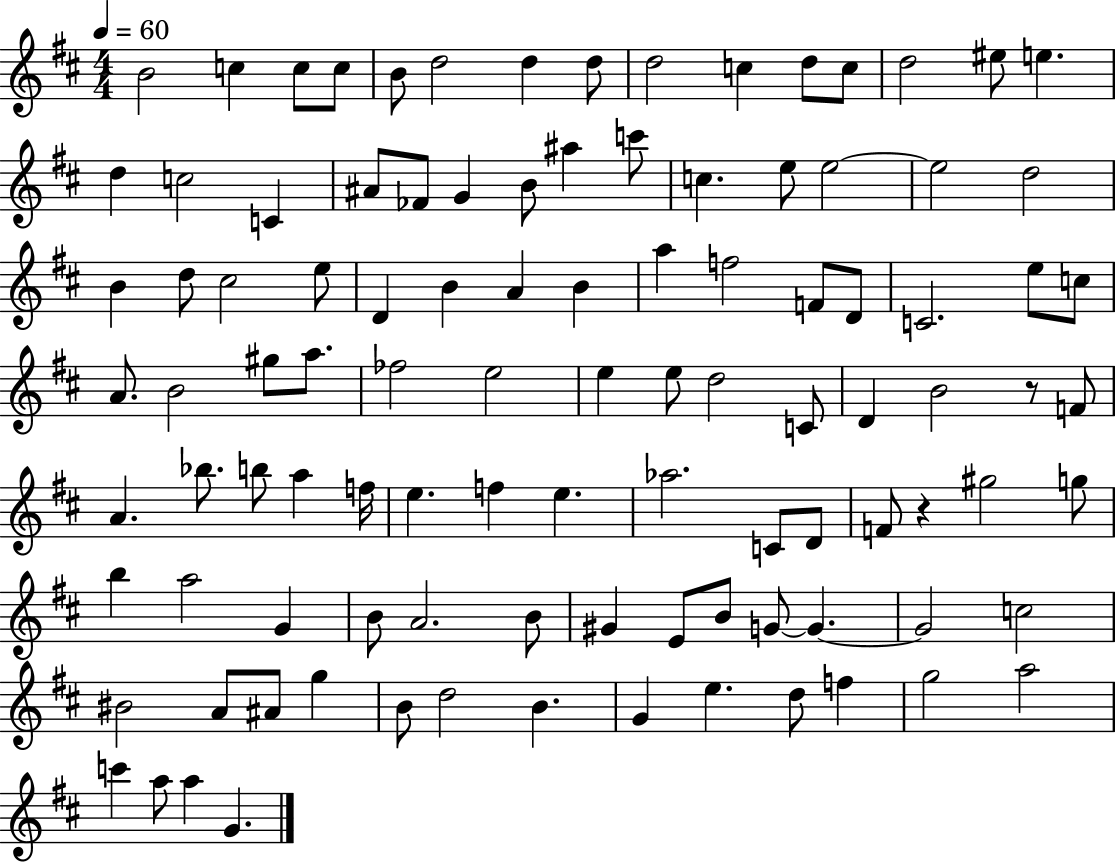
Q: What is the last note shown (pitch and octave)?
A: G4